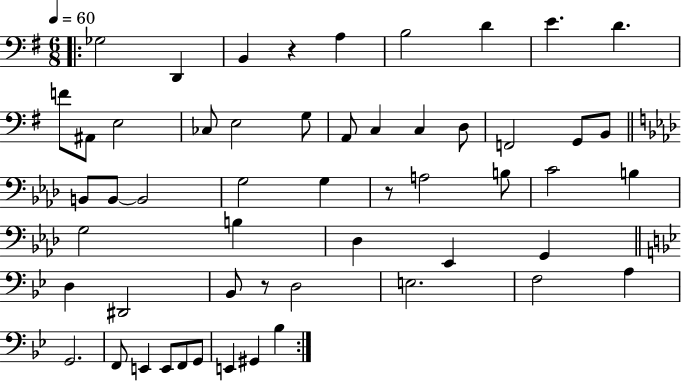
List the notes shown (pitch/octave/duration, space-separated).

Gb3/h D2/q B2/q R/q A3/q B3/h D4/q E4/q. D4/q. F4/e A#2/e E3/h Cb3/e E3/h G3/e A2/e C3/q C3/q D3/e F2/h G2/e B2/e B2/e B2/e B2/h G3/h G3/q R/e A3/h B3/e C4/h B3/q G3/h B3/q Db3/q Eb2/q G2/q D3/q D#2/h Bb2/e R/e D3/h E3/h. F3/h A3/q G2/h. F2/e E2/q E2/e F2/e G2/e E2/q G#2/q Bb3/q